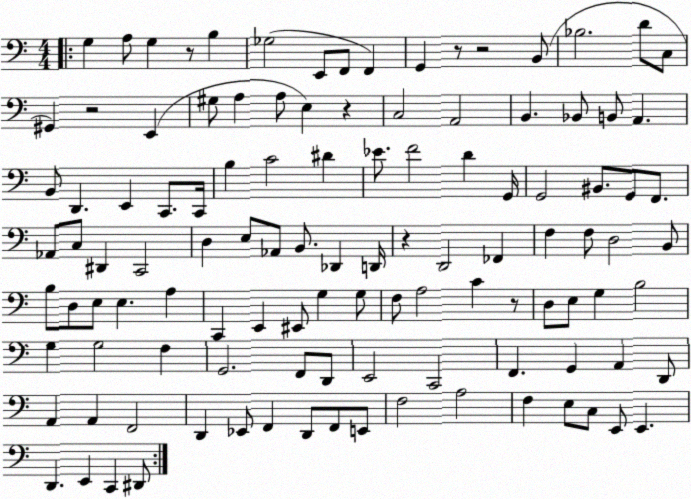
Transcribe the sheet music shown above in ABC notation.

X:1
T:
M:4/4
L:1/8
K:C clef=bass
|: G,2 A, G,2 z B,2 | (_G,4 E,, F,, F,,2) | G,,2 z z4 (B,, | _B,6 D C, |
^G,,2) z4 (E,,2 | ^G, A,2 A, E,2) z2 | C,4 A,,4 | B,,3 _B,, =B,, A,,3 |
B,, D,,3 E,,2 C,,3/2 C,,/2 | B,2 C4 ^D2 | _E3/2 F4 D2 G,,/2 | G,,4 ^B,,3/2 G,, F,,3/2 |
_A,, C, ^D,,2 C,,4 | D,2 E, _A,, B,,3/2 _D,,2 =D,,/2 | z2 D,,4 _F,,2 | F,2 F, D,4 B,, |
B, D, E, E,3 A,2 | C,,2 E,,2 ^E,, G,2 G, | F, A,4 C2 z | D, E, G,2 B,4 |
G,2 G,4 F,2 | G,,6 F,, D,, | E,,4 C,,4 | F,,3 G,,2 A,,2 D,, |
A,,2 A,,2 F,,4 | D,,2 _E,, F,,2 D,, F,, =E,, | F,4 A,4 | F,2 E, C, E,, E,,3 |
D,,3 E,,2 C,,2 ^D,, :|